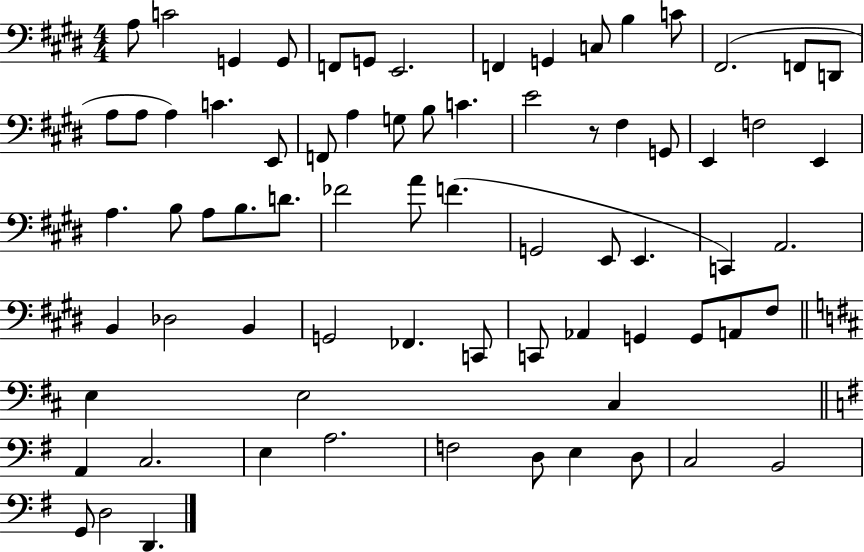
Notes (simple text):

A3/e C4/h G2/q G2/e F2/e G2/e E2/h. F2/q G2/q C3/e B3/q C4/e F#2/h. F2/e D2/e A3/e A3/e A3/q C4/q. E2/e F2/e A3/q G3/e B3/e C4/q. E4/h R/e F#3/q G2/e E2/q F3/h E2/q A3/q. B3/e A3/e B3/e. D4/e. Fb4/h A4/e F4/q. G2/h E2/e E2/q. C2/q A2/h. B2/q Db3/h B2/q G2/h Fb2/q. C2/e C2/e Ab2/q G2/q G2/e A2/e F#3/e E3/q E3/h C#3/q A2/q C3/h. E3/q A3/h. F3/h D3/e E3/q D3/e C3/h B2/h G2/e D3/h D2/q.